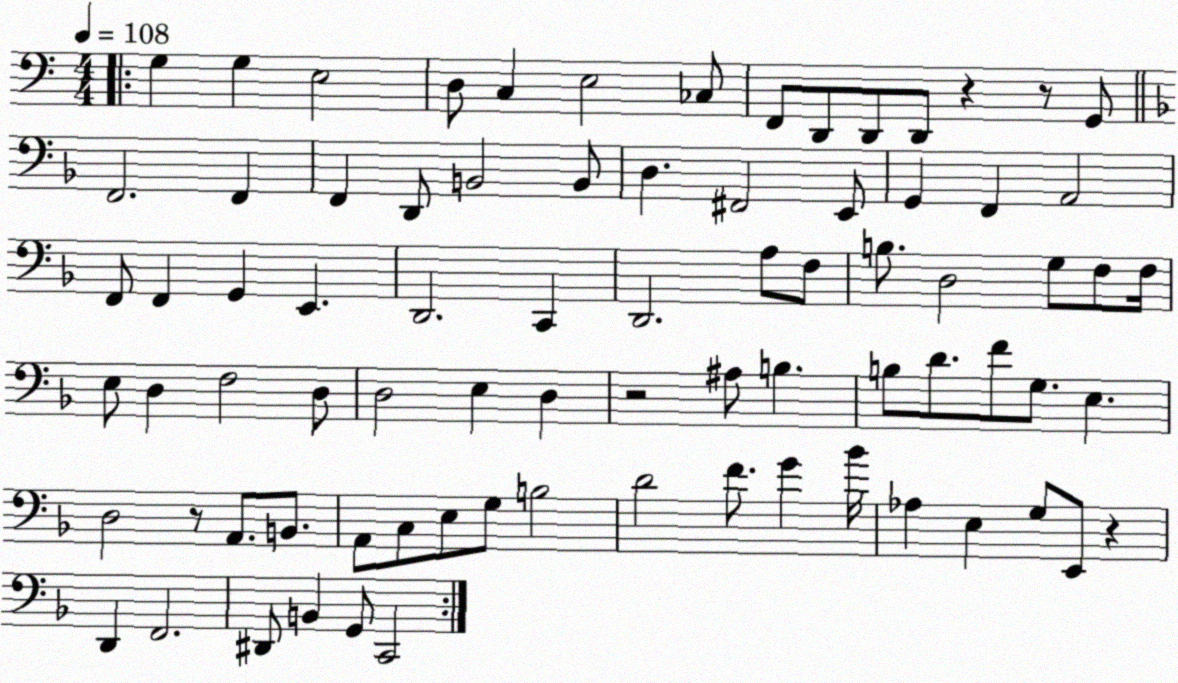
X:1
T:
M:4/4
L:1/8
Q:1/4=108
K:C clef=bass
|: G,2 G,2 E,4 | D, C,2 E,4 _C, | F,, D,, D,, D,, z2 z G,, ||
K:F clef=bass
F,,6 F,,2 | F,,2 D,, =B,,4 =B,, | D,3 ^F,,4 E,, | G,,2 F,,2 A,,4 |
F,, F,,2 G,,2 E,,3 | D,,6 C,,2 | D,,6 A, F, | =B,3/2 D,4 G, F, F,/2 |
E, D,2 F,4 D, | D,4 E,2 D,2 | z4 ^A, =B,3 | =B, D3/2 F G,3/2 E,3 |
D,4 z A,,3/2 =B,,3/2 | A,, C, E, G, =B,4 | D4 F3/2 G2 B/2 | _A,2 E,2 G, E,, z2 |
D,,2 F,,6 | ^D,, =B,,2 G,, C,,4 :|